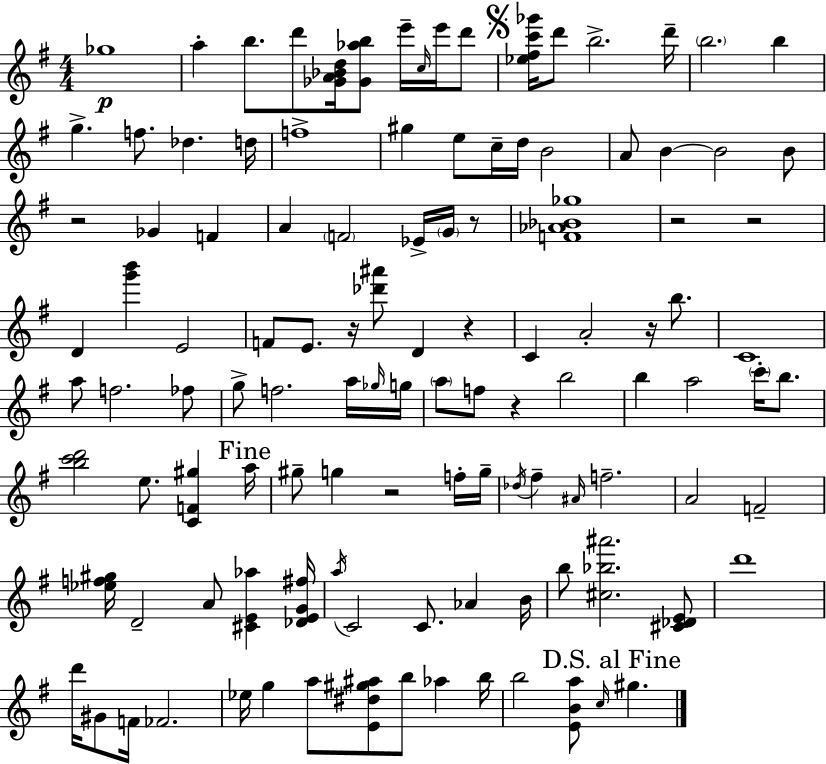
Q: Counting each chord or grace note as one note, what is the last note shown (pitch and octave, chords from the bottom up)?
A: G#5